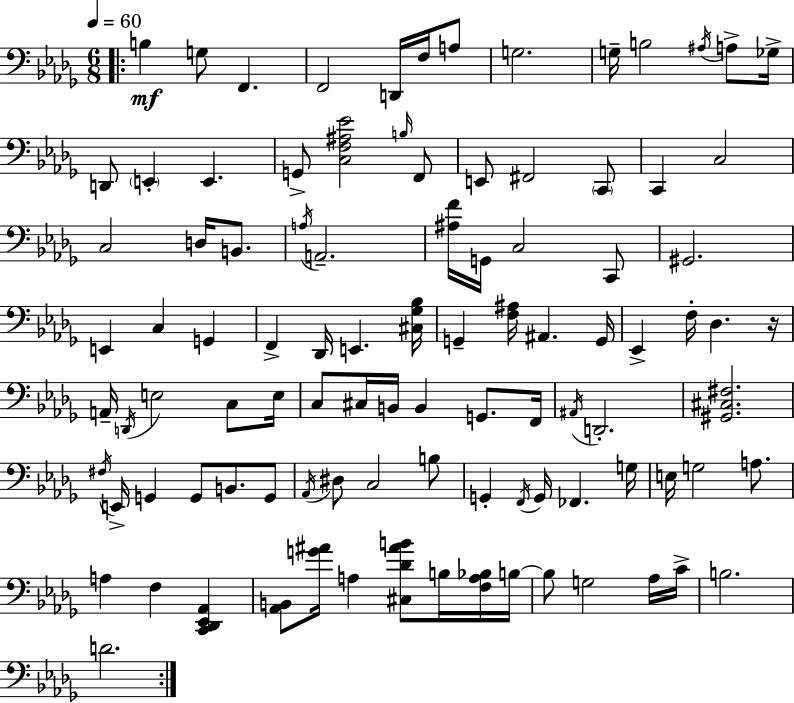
{
  \clef bass
  \numericTimeSignature
  \time 6/8
  \key bes \minor
  \tempo 4 = 60
  \repeat volta 2 { \bar ".|:" b4\mf g8 f,4. | f,2 d,16 f16 a8 | g2. | g16-- b2 \acciaccatura { ais16 } a8-> ges16-> | \break d,8 \parenthesize e,4-. e,4. | g,8-> <c f ais ees'>2 \grace { b16 } f,8 | e,8 fis,2 \parenthesize c,8 | c,4 c2 | \break c2 d16 b,8. | \acciaccatura { a16 } a,2.-- | <ais f'>16 g,16 c2 c,8 | gis,2. | \break e,4 c4 g,4 | f,4-> des,16 e,4. <cis ges bes>16 | g,4-- <f ais>16 ais,4. g,16 | ees,4-> f16-. des4. r16 | \break a,16-- \acciaccatura { d,16 } e2 c8 e16 | c8 cis16 b,16 b,4 g,8. f,16 | \acciaccatura { ais,16 } d,2.-. | <gis, cis fis>2. | \break \acciaccatura { fis16 } e,16-> g,4 g,8 b,8. g,8 | \acciaccatura { aes,16 } dis8 c2 b8 | g,4-. \acciaccatura { f,16 } g,16 fes,4. g16 | e16 g2 a8. | \break a4 f4 <c, des, ees, aes,>4 | <aes, b,>8 <g' ais'>16 a4 <cis des' ais' b'>8 b16 <f a bes>16 b16~ | b8 g2 aes16 c'16-> | b2. | \break d'2. | }
}